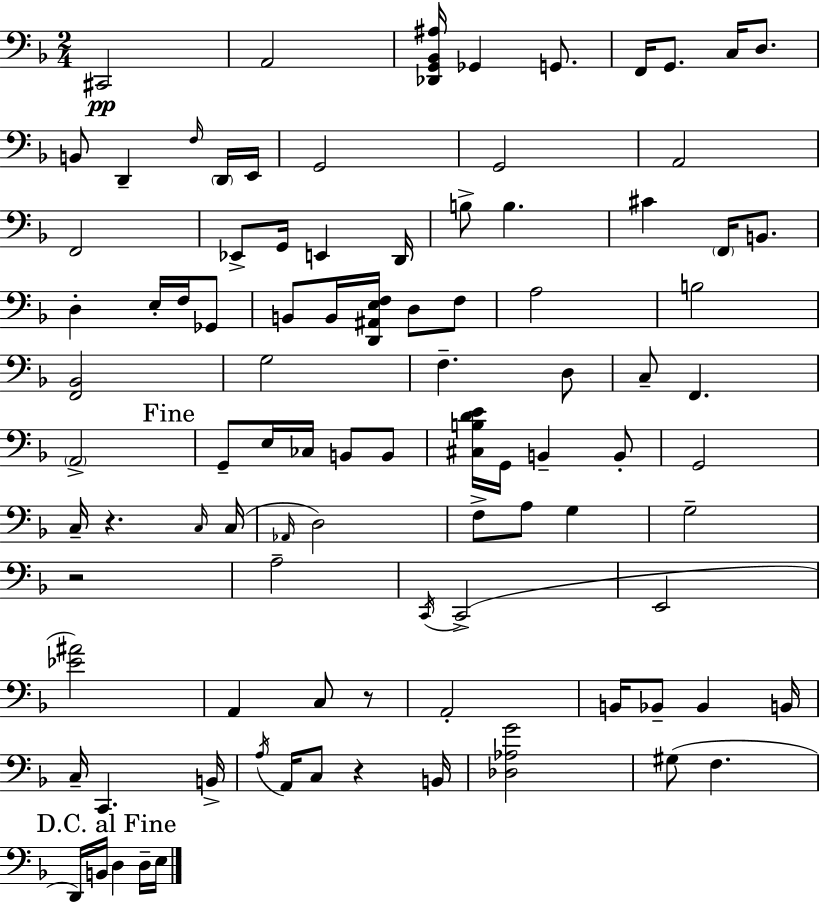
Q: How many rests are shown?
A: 4